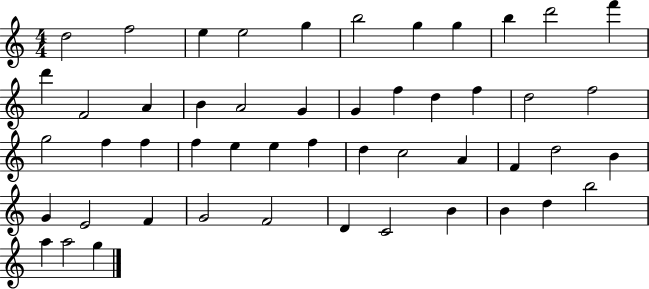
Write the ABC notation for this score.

X:1
T:
M:4/4
L:1/8
K:C
d4 f4 | e2 e4 g2 | b4 g2 g2 | b2 d'4 f'2 |
d'2 F4 A2 | B2 A4 G2 | G2 f2 d2 f2 | d4 f4 |
g4 f2 f2 | f2 e2 e2 f2 | d2 c4 A2 | F2 d4 B2 |
G2 E4 F2 | G4 F4 | D2 C4 B2 | B2 d2 b4 |
a2 a4 g2 |]